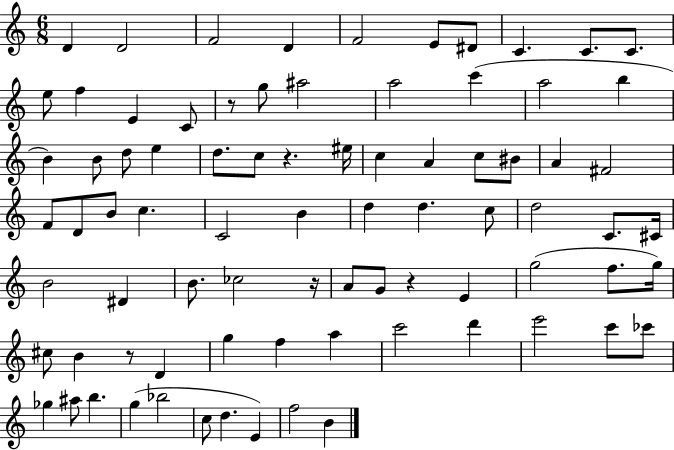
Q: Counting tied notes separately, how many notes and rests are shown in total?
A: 81